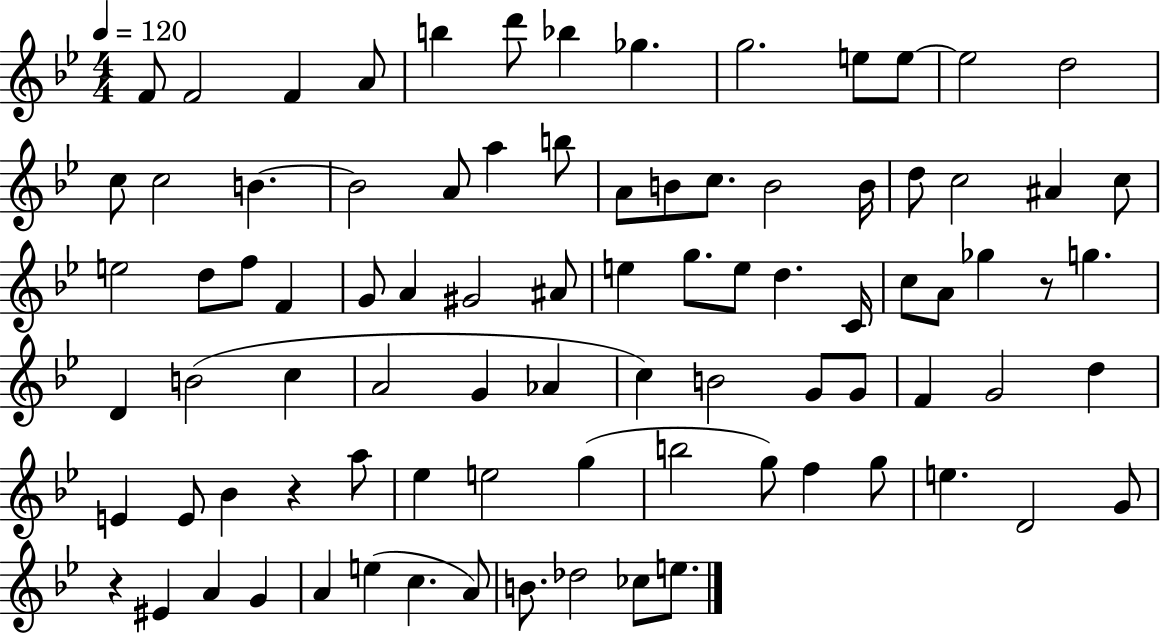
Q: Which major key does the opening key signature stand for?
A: Bb major